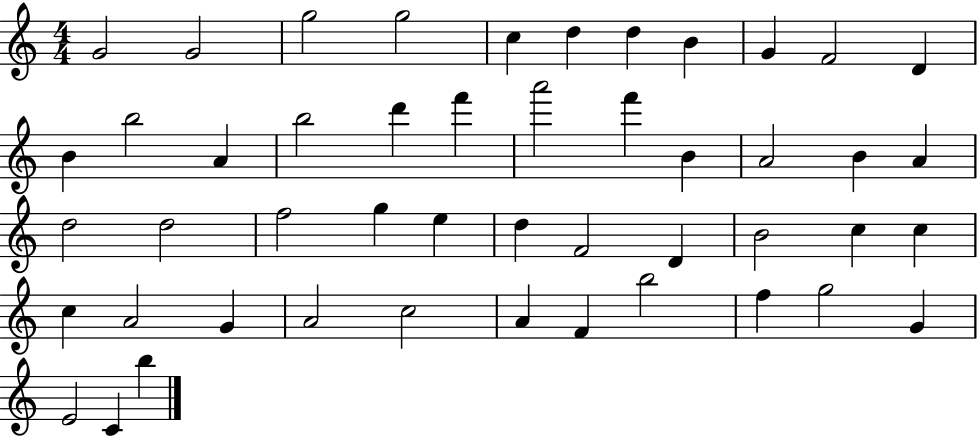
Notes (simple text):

G4/h G4/h G5/h G5/h C5/q D5/q D5/q B4/q G4/q F4/h D4/q B4/q B5/h A4/q B5/h D6/q F6/q A6/h F6/q B4/q A4/h B4/q A4/q D5/h D5/h F5/h G5/q E5/q D5/q F4/h D4/q B4/h C5/q C5/q C5/q A4/h G4/q A4/h C5/h A4/q F4/q B5/h F5/q G5/h G4/q E4/h C4/q B5/q